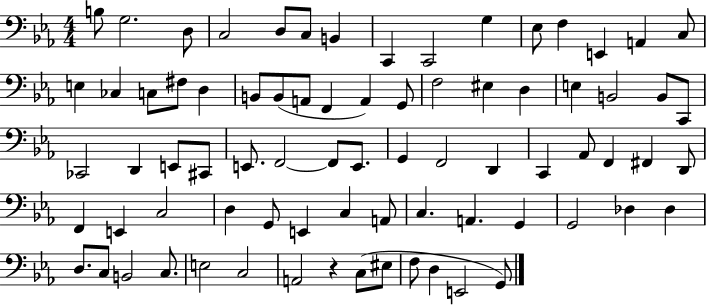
{
  \clef bass
  \numericTimeSignature
  \time 4/4
  \key ees \major
  b8 g2. d8 | c2 d8 c8 b,4 | c,4 c,2 g4 | ees8 f4 e,4 a,4 c8 | \break e4 ces4 c8 fis8 d4 | b,8 b,8( a,8 f,4 a,4) g,8 | f2 eis4 d4 | e4 b,2 b,8 c,8 | \break ces,2 d,4 e,8 cis,8 | e,8. f,2~ f,8 e,8. | g,4 f,2 d,4 | c,4 aes,8 f,4 fis,4 d,8 | \break f,4 e,4 c2 | d4 g,8 e,4 c4 a,8 | c4. a,4. g,4 | g,2 des4 des4 | \break d8. c8 b,2 c8. | e2 c2 | a,2 r4 c8( eis8 | f8 d4 e,2 g,8) | \break \bar "|."
}